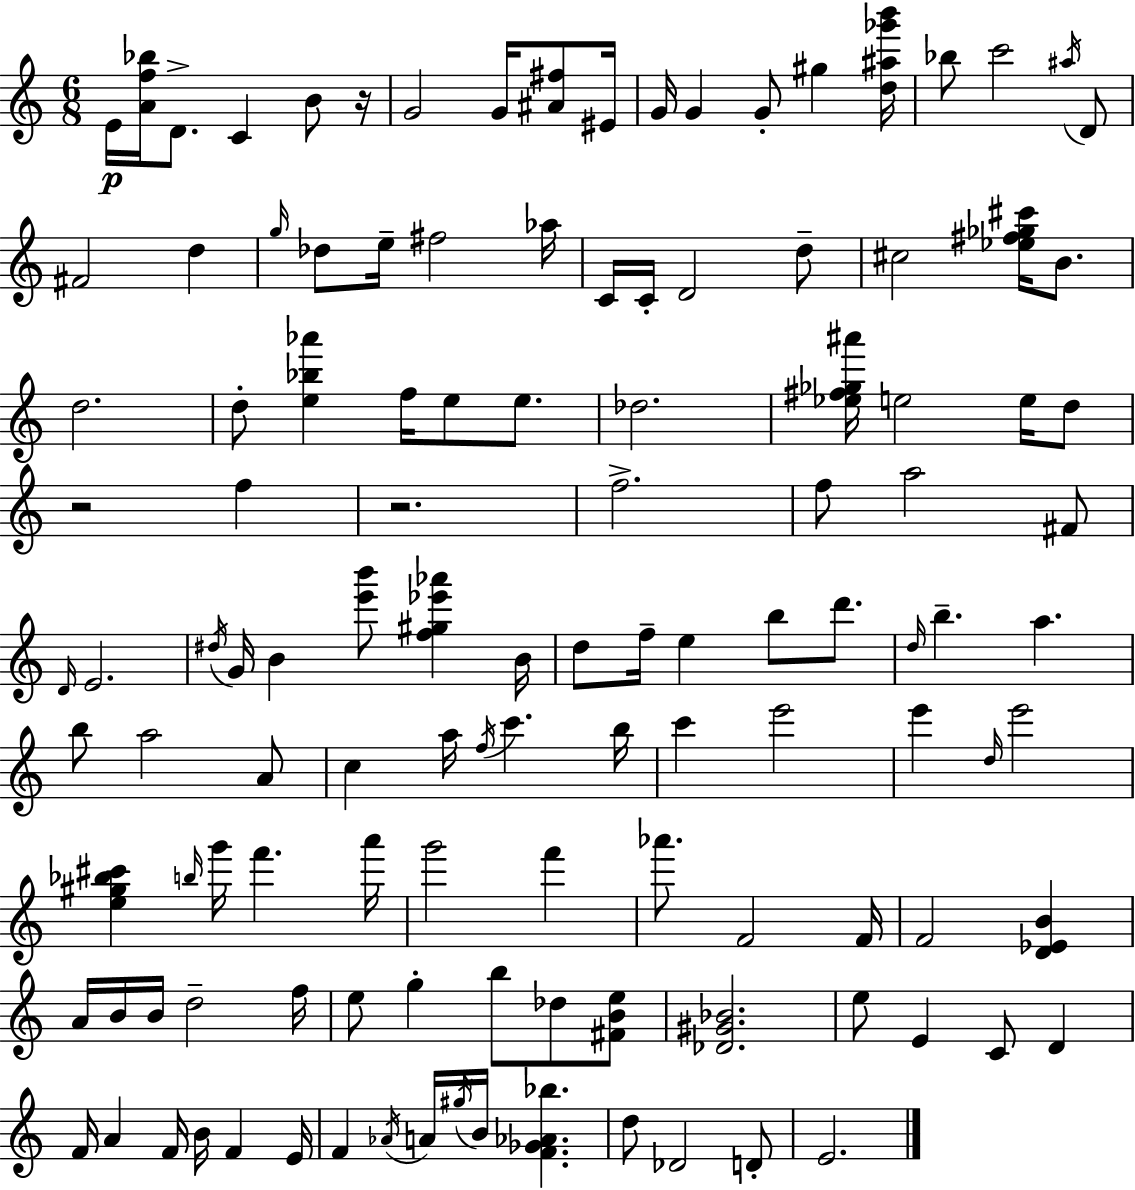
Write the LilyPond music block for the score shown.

{
  \clef treble
  \numericTimeSignature
  \time 6/8
  \key c \major
  e'16\p <a' f'' bes''>16 d'8.-> c'4 b'8 r16 | g'2 g'16 <ais' fis''>8 eis'16 | g'16 g'4 g'8-. gis''4 <d'' ais'' ges''' b'''>16 | bes''8 c'''2 \acciaccatura { ais''16 } d'8 | \break fis'2 d''4 | \grace { g''16 } des''8 e''16-- fis''2 aes''16 | c'16 c'16-. d'2 d''8-- | cis''2 <ees'' fis'' ges'' cis'''>16 b'8. | \break d''2. | d''8-. <e'' bes'' aes'''>4 f''16 e''8 e''8. | des''2. | <ees'' fis'' ges'' ais'''>16 e''2 e''16 d''8 | \break r2 f''4 | r2. | f''2.-> | f''8 a''2 fis'8 | \break \grace { d'16 } e'2. | \acciaccatura { dis''16 } g'16 b'4 <e''' b'''>8 <f'' gis'' ees''' aes'''>4 b'16 | d''8 f''16-- e''4 b''8 d'''8. | \grace { d''16 } b''4.-- a''4. | \break b''8 a''2 a'8 | c''4 a''16 \acciaccatura { f''16 } c'''4. b''16 | c'''4 e'''2 | e'''4 \grace { d''16 } e'''2 | \break <e'' gis'' bes'' cis'''>4 \grace { b''16 } g'''16 f'''4. a'''16 | g'''2 f'''4 | aes'''8. f'2 f'16 | f'2 <d' ees' b'>4 | \break a'16 b'16 b'16 d''2-- f''16 | e''8 g''4-. b''8 des''8 <fis' b' e''>8 | <des' gis' bes'>2. | e''8 e'4 c'8 d'4 | \break f'16 a'4 f'16 b'16 f'4 e'16 | f'4 \acciaccatura { aes'16 } a'16 \acciaccatura { gis''16 } b'16 <f' ges' aes' bes''>4. | d''8 des'2 d'8-. | e'2. | \break \bar "|."
}